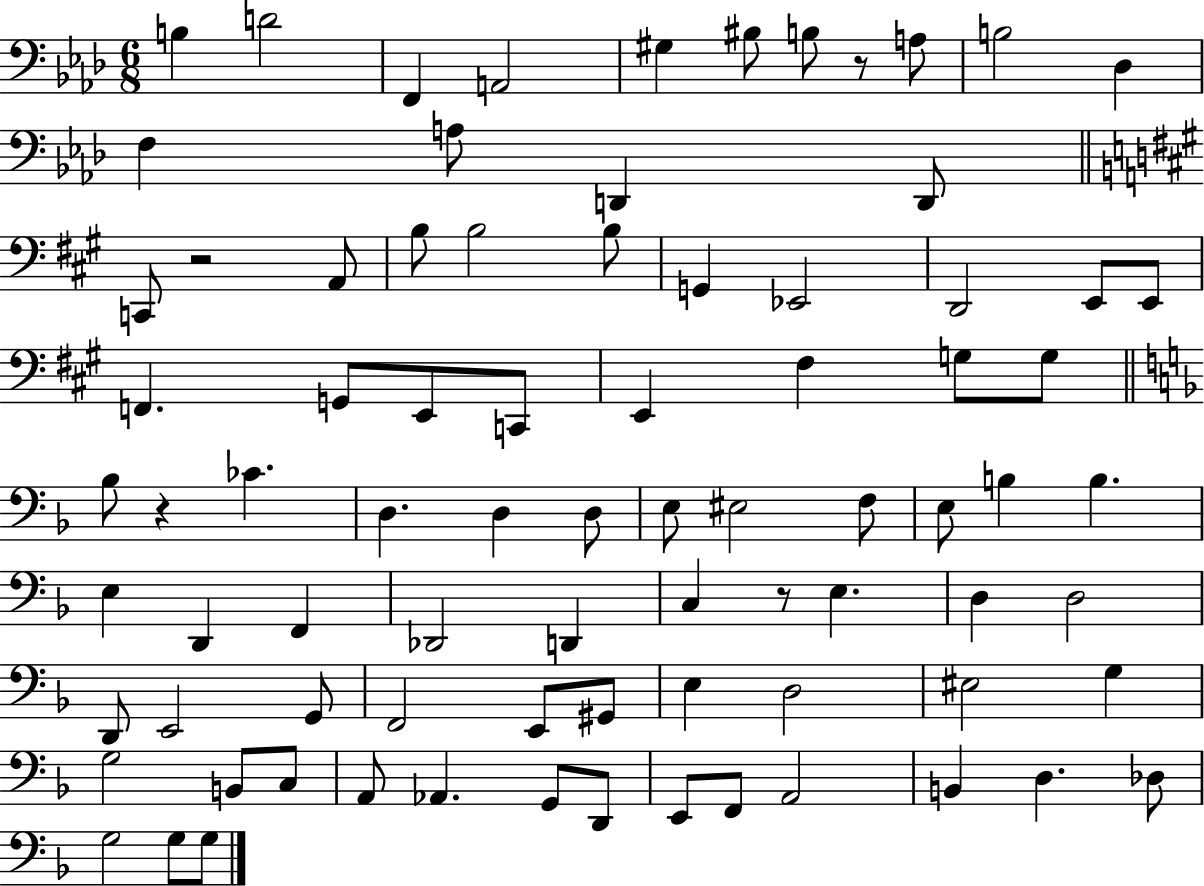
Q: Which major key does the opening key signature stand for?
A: Ab major